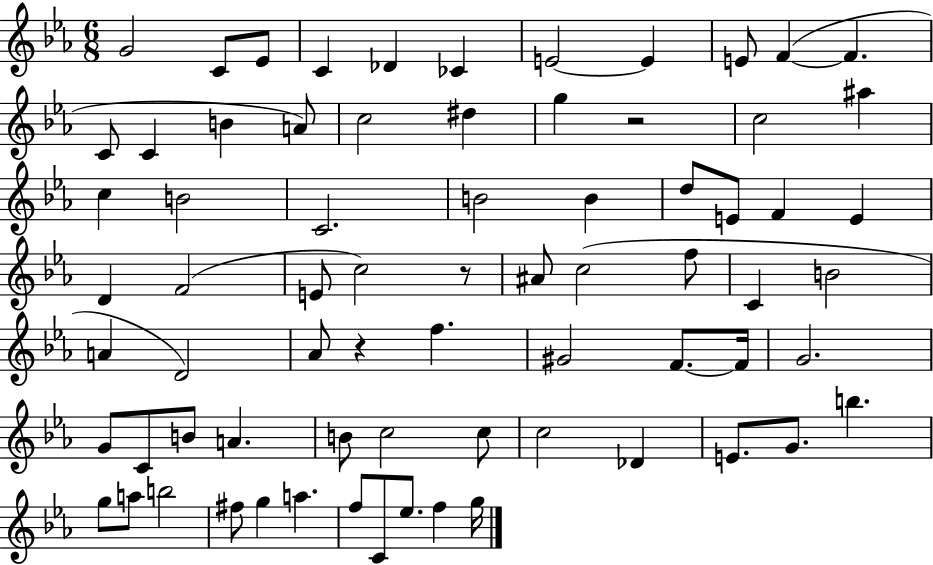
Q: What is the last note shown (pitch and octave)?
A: G5